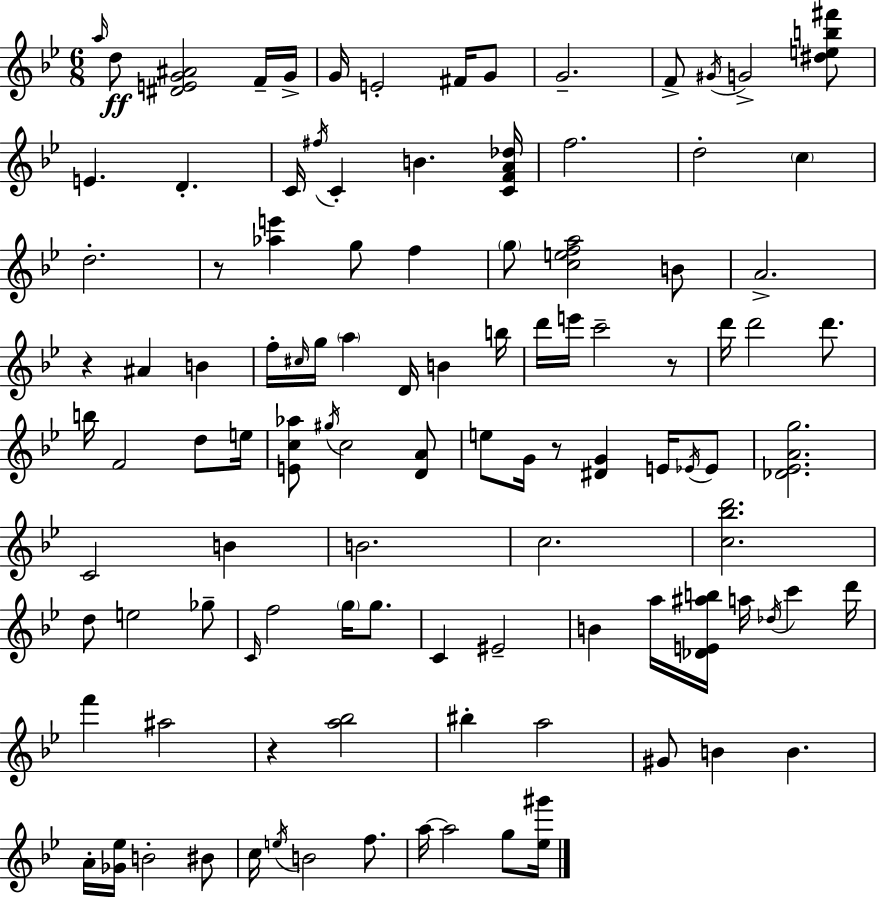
{A5/s} D5/e [D#4,E4,G4,A#4]/h F4/s G4/s G4/s E4/h F#4/s G4/e G4/h. F4/e {G#4/s} G4/h [D#5,E5,B5,F#6]/e E4/q. D4/q. C4/s {F#5/s} C4/q B4/q. [C4,F4,A4,Db5]/s F5/h. D5/h C5/q D5/h. R/e [Ab5,E6]/q G5/e F5/q G5/e [C5,E5,F5,A5]/h B4/e A4/h. R/q A#4/q B4/q F5/s {C#5/s} G5/s A5/q D4/s B4/q B5/s D6/s E6/s C6/h R/e D6/s D6/h D6/e. B5/s F4/h D5/e E5/s [E4,C5,Ab5]/e {G#5/s} C5/h [D4,A4]/e E5/e G4/s R/e [D#4,G4]/q E4/s {Eb4/s} Eb4/e [Db4,Eb4,A4,G5]/h. C4/h B4/q B4/h. C5/h. [C5,Bb5,D6]/h. D5/e E5/h Gb5/e {C4/s} F5/h G5/s G5/e. C4/q E#4/h B4/q A5/s [Db4,E4,A#5,B5]/s A5/s {Db5/s} C6/q D6/s F6/q A#5/h R/q [A5,Bb5]/h B#5/q A5/h G#4/e B4/q B4/q. A4/s [Gb4,Eb5]/s B4/h B#4/e C5/s {E5/s} B4/h F5/e. A5/s A5/h G5/e [Eb5,G#6]/s